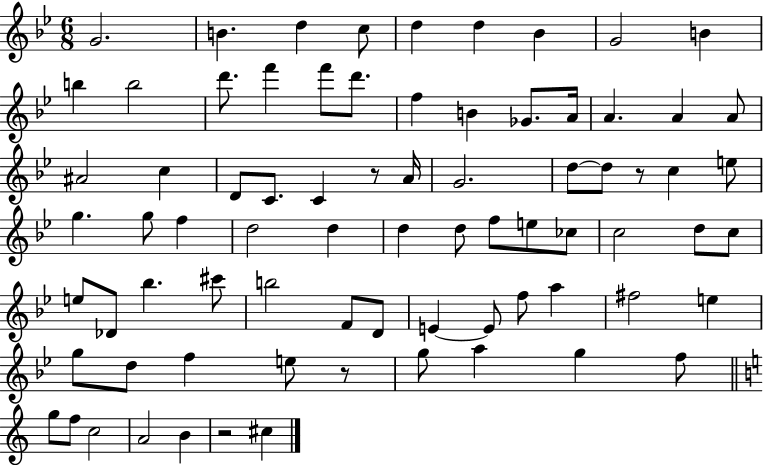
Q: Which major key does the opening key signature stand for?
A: Bb major